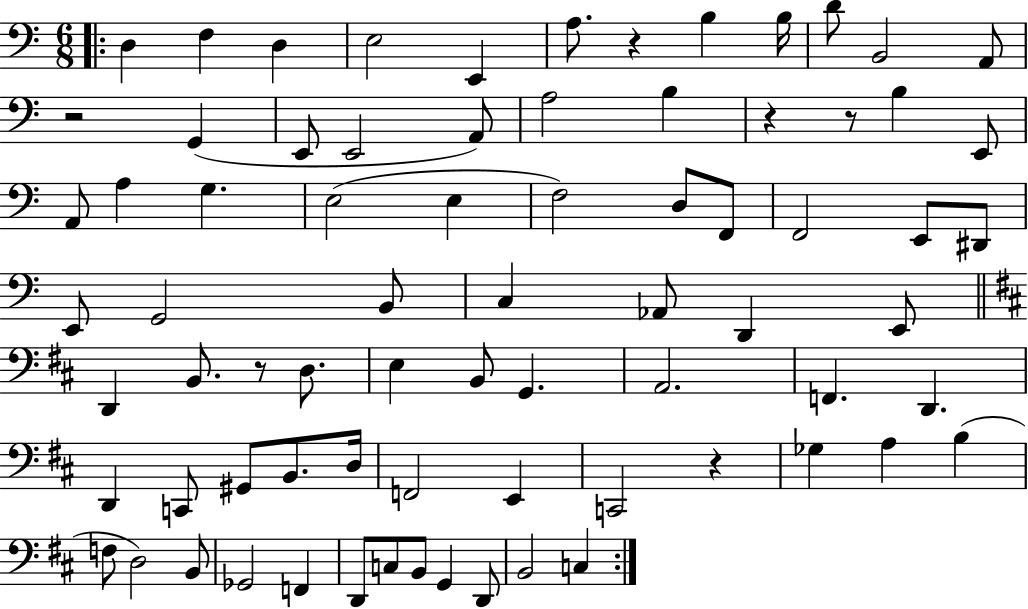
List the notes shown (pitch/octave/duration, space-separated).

D3/q F3/q D3/q E3/h E2/q A3/e. R/q B3/q B3/s D4/e B2/h A2/e R/h G2/q E2/e E2/h A2/e A3/h B3/q R/q R/e B3/q E2/e A2/e A3/q G3/q. E3/h E3/q F3/h D3/e F2/e F2/h E2/e D#2/e E2/e G2/h B2/e C3/q Ab2/e D2/q E2/e D2/q B2/e. R/e D3/e. E3/q B2/e G2/q. A2/h. F2/q. D2/q. D2/q C2/e G#2/e B2/e. D3/s F2/h E2/q C2/h R/q Gb3/q A3/q B3/q F3/e D3/h B2/e Gb2/h F2/q D2/e C3/e B2/e G2/q D2/e B2/h C3/q